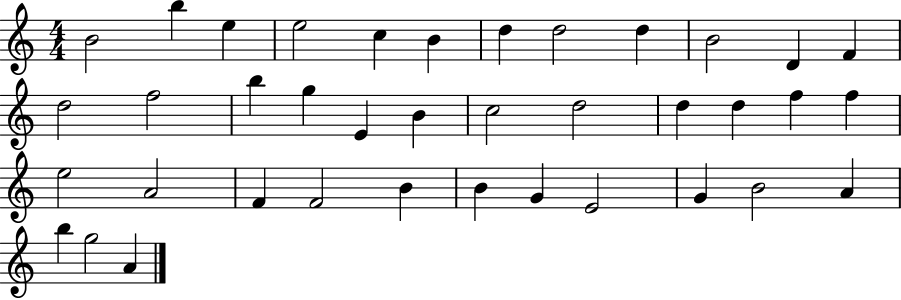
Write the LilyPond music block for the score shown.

{
  \clef treble
  \numericTimeSignature
  \time 4/4
  \key c \major
  b'2 b''4 e''4 | e''2 c''4 b'4 | d''4 d''2 d''4 | b'2 d'4 f'4 | \break d''2 f''2 | b''4 g''4 e'4 b'4 | c''2 d''2 | d''4 d''4 f''4 f''4 | \break e''2 a'2 | f'4 f'2 b'4 | b'4 g'4 e'2 | g'4 b'2 a'4 | \break b''4 g''2 a'4 | \bar "|."
}